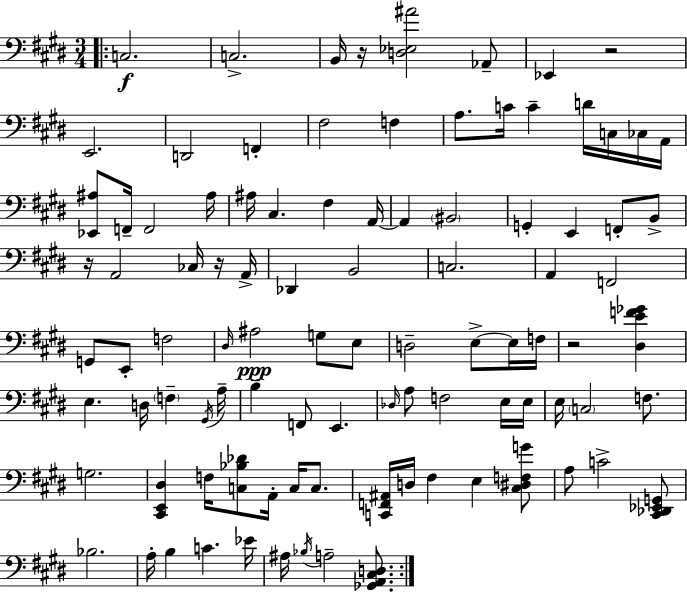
{
  \clef bass
  \numericTimeSignature
  \time 3/4
  \key e \major
  \repeat volta 2 { \bar ".|:" c2.\f | c2.-> | b,16 r16 <d ees ais'>2 aes,8-- | ees,4 r2 | \break e,2. | d,2 f,4-. | fis2 f4 | a8. c'16 c'4-- d'16 c16 ces16 a,16 | \break <ees, ais>8 f,16-- f,2 ais16 | ais16 cis4. fis4 a,16~ | a,4 \parenthesize bis,2 | g,4-. e,4 f,8-. b,8-> | \break r16 a,2 ces16 r16 a,16-> | des,4 b,2 | c2. | a,4 f,2 | \break g,8 e,8-. f2 | \grace { dis16 } ais2\ppp g8 e8 | d2-- e8->~ e16 f16 | r2 <dis e' f' ges'>4 | \break e4. d16 \parenthesize f4-- \acciaccatura { gis,16 } a16-- | b4-- f,8 e,4. | \grace { des16 } a8 f2 e16 e16 | e16 \parenthesize c2 f8. | \break g2. | <cis, e, dis>4 f16 <c bes des'>8 a,16-. c16 c8. | <c, f, ais,>16 d16 fis4 e4 <cis dis f g'>8 | a8 c'2-> <cis, des, ees, g,>8 | \break bes2. | a16-. b4 c'4. ees'16 | ais16 \acciaccatura { bes16 } a2-- <ges, a, cis d>8. | }
}